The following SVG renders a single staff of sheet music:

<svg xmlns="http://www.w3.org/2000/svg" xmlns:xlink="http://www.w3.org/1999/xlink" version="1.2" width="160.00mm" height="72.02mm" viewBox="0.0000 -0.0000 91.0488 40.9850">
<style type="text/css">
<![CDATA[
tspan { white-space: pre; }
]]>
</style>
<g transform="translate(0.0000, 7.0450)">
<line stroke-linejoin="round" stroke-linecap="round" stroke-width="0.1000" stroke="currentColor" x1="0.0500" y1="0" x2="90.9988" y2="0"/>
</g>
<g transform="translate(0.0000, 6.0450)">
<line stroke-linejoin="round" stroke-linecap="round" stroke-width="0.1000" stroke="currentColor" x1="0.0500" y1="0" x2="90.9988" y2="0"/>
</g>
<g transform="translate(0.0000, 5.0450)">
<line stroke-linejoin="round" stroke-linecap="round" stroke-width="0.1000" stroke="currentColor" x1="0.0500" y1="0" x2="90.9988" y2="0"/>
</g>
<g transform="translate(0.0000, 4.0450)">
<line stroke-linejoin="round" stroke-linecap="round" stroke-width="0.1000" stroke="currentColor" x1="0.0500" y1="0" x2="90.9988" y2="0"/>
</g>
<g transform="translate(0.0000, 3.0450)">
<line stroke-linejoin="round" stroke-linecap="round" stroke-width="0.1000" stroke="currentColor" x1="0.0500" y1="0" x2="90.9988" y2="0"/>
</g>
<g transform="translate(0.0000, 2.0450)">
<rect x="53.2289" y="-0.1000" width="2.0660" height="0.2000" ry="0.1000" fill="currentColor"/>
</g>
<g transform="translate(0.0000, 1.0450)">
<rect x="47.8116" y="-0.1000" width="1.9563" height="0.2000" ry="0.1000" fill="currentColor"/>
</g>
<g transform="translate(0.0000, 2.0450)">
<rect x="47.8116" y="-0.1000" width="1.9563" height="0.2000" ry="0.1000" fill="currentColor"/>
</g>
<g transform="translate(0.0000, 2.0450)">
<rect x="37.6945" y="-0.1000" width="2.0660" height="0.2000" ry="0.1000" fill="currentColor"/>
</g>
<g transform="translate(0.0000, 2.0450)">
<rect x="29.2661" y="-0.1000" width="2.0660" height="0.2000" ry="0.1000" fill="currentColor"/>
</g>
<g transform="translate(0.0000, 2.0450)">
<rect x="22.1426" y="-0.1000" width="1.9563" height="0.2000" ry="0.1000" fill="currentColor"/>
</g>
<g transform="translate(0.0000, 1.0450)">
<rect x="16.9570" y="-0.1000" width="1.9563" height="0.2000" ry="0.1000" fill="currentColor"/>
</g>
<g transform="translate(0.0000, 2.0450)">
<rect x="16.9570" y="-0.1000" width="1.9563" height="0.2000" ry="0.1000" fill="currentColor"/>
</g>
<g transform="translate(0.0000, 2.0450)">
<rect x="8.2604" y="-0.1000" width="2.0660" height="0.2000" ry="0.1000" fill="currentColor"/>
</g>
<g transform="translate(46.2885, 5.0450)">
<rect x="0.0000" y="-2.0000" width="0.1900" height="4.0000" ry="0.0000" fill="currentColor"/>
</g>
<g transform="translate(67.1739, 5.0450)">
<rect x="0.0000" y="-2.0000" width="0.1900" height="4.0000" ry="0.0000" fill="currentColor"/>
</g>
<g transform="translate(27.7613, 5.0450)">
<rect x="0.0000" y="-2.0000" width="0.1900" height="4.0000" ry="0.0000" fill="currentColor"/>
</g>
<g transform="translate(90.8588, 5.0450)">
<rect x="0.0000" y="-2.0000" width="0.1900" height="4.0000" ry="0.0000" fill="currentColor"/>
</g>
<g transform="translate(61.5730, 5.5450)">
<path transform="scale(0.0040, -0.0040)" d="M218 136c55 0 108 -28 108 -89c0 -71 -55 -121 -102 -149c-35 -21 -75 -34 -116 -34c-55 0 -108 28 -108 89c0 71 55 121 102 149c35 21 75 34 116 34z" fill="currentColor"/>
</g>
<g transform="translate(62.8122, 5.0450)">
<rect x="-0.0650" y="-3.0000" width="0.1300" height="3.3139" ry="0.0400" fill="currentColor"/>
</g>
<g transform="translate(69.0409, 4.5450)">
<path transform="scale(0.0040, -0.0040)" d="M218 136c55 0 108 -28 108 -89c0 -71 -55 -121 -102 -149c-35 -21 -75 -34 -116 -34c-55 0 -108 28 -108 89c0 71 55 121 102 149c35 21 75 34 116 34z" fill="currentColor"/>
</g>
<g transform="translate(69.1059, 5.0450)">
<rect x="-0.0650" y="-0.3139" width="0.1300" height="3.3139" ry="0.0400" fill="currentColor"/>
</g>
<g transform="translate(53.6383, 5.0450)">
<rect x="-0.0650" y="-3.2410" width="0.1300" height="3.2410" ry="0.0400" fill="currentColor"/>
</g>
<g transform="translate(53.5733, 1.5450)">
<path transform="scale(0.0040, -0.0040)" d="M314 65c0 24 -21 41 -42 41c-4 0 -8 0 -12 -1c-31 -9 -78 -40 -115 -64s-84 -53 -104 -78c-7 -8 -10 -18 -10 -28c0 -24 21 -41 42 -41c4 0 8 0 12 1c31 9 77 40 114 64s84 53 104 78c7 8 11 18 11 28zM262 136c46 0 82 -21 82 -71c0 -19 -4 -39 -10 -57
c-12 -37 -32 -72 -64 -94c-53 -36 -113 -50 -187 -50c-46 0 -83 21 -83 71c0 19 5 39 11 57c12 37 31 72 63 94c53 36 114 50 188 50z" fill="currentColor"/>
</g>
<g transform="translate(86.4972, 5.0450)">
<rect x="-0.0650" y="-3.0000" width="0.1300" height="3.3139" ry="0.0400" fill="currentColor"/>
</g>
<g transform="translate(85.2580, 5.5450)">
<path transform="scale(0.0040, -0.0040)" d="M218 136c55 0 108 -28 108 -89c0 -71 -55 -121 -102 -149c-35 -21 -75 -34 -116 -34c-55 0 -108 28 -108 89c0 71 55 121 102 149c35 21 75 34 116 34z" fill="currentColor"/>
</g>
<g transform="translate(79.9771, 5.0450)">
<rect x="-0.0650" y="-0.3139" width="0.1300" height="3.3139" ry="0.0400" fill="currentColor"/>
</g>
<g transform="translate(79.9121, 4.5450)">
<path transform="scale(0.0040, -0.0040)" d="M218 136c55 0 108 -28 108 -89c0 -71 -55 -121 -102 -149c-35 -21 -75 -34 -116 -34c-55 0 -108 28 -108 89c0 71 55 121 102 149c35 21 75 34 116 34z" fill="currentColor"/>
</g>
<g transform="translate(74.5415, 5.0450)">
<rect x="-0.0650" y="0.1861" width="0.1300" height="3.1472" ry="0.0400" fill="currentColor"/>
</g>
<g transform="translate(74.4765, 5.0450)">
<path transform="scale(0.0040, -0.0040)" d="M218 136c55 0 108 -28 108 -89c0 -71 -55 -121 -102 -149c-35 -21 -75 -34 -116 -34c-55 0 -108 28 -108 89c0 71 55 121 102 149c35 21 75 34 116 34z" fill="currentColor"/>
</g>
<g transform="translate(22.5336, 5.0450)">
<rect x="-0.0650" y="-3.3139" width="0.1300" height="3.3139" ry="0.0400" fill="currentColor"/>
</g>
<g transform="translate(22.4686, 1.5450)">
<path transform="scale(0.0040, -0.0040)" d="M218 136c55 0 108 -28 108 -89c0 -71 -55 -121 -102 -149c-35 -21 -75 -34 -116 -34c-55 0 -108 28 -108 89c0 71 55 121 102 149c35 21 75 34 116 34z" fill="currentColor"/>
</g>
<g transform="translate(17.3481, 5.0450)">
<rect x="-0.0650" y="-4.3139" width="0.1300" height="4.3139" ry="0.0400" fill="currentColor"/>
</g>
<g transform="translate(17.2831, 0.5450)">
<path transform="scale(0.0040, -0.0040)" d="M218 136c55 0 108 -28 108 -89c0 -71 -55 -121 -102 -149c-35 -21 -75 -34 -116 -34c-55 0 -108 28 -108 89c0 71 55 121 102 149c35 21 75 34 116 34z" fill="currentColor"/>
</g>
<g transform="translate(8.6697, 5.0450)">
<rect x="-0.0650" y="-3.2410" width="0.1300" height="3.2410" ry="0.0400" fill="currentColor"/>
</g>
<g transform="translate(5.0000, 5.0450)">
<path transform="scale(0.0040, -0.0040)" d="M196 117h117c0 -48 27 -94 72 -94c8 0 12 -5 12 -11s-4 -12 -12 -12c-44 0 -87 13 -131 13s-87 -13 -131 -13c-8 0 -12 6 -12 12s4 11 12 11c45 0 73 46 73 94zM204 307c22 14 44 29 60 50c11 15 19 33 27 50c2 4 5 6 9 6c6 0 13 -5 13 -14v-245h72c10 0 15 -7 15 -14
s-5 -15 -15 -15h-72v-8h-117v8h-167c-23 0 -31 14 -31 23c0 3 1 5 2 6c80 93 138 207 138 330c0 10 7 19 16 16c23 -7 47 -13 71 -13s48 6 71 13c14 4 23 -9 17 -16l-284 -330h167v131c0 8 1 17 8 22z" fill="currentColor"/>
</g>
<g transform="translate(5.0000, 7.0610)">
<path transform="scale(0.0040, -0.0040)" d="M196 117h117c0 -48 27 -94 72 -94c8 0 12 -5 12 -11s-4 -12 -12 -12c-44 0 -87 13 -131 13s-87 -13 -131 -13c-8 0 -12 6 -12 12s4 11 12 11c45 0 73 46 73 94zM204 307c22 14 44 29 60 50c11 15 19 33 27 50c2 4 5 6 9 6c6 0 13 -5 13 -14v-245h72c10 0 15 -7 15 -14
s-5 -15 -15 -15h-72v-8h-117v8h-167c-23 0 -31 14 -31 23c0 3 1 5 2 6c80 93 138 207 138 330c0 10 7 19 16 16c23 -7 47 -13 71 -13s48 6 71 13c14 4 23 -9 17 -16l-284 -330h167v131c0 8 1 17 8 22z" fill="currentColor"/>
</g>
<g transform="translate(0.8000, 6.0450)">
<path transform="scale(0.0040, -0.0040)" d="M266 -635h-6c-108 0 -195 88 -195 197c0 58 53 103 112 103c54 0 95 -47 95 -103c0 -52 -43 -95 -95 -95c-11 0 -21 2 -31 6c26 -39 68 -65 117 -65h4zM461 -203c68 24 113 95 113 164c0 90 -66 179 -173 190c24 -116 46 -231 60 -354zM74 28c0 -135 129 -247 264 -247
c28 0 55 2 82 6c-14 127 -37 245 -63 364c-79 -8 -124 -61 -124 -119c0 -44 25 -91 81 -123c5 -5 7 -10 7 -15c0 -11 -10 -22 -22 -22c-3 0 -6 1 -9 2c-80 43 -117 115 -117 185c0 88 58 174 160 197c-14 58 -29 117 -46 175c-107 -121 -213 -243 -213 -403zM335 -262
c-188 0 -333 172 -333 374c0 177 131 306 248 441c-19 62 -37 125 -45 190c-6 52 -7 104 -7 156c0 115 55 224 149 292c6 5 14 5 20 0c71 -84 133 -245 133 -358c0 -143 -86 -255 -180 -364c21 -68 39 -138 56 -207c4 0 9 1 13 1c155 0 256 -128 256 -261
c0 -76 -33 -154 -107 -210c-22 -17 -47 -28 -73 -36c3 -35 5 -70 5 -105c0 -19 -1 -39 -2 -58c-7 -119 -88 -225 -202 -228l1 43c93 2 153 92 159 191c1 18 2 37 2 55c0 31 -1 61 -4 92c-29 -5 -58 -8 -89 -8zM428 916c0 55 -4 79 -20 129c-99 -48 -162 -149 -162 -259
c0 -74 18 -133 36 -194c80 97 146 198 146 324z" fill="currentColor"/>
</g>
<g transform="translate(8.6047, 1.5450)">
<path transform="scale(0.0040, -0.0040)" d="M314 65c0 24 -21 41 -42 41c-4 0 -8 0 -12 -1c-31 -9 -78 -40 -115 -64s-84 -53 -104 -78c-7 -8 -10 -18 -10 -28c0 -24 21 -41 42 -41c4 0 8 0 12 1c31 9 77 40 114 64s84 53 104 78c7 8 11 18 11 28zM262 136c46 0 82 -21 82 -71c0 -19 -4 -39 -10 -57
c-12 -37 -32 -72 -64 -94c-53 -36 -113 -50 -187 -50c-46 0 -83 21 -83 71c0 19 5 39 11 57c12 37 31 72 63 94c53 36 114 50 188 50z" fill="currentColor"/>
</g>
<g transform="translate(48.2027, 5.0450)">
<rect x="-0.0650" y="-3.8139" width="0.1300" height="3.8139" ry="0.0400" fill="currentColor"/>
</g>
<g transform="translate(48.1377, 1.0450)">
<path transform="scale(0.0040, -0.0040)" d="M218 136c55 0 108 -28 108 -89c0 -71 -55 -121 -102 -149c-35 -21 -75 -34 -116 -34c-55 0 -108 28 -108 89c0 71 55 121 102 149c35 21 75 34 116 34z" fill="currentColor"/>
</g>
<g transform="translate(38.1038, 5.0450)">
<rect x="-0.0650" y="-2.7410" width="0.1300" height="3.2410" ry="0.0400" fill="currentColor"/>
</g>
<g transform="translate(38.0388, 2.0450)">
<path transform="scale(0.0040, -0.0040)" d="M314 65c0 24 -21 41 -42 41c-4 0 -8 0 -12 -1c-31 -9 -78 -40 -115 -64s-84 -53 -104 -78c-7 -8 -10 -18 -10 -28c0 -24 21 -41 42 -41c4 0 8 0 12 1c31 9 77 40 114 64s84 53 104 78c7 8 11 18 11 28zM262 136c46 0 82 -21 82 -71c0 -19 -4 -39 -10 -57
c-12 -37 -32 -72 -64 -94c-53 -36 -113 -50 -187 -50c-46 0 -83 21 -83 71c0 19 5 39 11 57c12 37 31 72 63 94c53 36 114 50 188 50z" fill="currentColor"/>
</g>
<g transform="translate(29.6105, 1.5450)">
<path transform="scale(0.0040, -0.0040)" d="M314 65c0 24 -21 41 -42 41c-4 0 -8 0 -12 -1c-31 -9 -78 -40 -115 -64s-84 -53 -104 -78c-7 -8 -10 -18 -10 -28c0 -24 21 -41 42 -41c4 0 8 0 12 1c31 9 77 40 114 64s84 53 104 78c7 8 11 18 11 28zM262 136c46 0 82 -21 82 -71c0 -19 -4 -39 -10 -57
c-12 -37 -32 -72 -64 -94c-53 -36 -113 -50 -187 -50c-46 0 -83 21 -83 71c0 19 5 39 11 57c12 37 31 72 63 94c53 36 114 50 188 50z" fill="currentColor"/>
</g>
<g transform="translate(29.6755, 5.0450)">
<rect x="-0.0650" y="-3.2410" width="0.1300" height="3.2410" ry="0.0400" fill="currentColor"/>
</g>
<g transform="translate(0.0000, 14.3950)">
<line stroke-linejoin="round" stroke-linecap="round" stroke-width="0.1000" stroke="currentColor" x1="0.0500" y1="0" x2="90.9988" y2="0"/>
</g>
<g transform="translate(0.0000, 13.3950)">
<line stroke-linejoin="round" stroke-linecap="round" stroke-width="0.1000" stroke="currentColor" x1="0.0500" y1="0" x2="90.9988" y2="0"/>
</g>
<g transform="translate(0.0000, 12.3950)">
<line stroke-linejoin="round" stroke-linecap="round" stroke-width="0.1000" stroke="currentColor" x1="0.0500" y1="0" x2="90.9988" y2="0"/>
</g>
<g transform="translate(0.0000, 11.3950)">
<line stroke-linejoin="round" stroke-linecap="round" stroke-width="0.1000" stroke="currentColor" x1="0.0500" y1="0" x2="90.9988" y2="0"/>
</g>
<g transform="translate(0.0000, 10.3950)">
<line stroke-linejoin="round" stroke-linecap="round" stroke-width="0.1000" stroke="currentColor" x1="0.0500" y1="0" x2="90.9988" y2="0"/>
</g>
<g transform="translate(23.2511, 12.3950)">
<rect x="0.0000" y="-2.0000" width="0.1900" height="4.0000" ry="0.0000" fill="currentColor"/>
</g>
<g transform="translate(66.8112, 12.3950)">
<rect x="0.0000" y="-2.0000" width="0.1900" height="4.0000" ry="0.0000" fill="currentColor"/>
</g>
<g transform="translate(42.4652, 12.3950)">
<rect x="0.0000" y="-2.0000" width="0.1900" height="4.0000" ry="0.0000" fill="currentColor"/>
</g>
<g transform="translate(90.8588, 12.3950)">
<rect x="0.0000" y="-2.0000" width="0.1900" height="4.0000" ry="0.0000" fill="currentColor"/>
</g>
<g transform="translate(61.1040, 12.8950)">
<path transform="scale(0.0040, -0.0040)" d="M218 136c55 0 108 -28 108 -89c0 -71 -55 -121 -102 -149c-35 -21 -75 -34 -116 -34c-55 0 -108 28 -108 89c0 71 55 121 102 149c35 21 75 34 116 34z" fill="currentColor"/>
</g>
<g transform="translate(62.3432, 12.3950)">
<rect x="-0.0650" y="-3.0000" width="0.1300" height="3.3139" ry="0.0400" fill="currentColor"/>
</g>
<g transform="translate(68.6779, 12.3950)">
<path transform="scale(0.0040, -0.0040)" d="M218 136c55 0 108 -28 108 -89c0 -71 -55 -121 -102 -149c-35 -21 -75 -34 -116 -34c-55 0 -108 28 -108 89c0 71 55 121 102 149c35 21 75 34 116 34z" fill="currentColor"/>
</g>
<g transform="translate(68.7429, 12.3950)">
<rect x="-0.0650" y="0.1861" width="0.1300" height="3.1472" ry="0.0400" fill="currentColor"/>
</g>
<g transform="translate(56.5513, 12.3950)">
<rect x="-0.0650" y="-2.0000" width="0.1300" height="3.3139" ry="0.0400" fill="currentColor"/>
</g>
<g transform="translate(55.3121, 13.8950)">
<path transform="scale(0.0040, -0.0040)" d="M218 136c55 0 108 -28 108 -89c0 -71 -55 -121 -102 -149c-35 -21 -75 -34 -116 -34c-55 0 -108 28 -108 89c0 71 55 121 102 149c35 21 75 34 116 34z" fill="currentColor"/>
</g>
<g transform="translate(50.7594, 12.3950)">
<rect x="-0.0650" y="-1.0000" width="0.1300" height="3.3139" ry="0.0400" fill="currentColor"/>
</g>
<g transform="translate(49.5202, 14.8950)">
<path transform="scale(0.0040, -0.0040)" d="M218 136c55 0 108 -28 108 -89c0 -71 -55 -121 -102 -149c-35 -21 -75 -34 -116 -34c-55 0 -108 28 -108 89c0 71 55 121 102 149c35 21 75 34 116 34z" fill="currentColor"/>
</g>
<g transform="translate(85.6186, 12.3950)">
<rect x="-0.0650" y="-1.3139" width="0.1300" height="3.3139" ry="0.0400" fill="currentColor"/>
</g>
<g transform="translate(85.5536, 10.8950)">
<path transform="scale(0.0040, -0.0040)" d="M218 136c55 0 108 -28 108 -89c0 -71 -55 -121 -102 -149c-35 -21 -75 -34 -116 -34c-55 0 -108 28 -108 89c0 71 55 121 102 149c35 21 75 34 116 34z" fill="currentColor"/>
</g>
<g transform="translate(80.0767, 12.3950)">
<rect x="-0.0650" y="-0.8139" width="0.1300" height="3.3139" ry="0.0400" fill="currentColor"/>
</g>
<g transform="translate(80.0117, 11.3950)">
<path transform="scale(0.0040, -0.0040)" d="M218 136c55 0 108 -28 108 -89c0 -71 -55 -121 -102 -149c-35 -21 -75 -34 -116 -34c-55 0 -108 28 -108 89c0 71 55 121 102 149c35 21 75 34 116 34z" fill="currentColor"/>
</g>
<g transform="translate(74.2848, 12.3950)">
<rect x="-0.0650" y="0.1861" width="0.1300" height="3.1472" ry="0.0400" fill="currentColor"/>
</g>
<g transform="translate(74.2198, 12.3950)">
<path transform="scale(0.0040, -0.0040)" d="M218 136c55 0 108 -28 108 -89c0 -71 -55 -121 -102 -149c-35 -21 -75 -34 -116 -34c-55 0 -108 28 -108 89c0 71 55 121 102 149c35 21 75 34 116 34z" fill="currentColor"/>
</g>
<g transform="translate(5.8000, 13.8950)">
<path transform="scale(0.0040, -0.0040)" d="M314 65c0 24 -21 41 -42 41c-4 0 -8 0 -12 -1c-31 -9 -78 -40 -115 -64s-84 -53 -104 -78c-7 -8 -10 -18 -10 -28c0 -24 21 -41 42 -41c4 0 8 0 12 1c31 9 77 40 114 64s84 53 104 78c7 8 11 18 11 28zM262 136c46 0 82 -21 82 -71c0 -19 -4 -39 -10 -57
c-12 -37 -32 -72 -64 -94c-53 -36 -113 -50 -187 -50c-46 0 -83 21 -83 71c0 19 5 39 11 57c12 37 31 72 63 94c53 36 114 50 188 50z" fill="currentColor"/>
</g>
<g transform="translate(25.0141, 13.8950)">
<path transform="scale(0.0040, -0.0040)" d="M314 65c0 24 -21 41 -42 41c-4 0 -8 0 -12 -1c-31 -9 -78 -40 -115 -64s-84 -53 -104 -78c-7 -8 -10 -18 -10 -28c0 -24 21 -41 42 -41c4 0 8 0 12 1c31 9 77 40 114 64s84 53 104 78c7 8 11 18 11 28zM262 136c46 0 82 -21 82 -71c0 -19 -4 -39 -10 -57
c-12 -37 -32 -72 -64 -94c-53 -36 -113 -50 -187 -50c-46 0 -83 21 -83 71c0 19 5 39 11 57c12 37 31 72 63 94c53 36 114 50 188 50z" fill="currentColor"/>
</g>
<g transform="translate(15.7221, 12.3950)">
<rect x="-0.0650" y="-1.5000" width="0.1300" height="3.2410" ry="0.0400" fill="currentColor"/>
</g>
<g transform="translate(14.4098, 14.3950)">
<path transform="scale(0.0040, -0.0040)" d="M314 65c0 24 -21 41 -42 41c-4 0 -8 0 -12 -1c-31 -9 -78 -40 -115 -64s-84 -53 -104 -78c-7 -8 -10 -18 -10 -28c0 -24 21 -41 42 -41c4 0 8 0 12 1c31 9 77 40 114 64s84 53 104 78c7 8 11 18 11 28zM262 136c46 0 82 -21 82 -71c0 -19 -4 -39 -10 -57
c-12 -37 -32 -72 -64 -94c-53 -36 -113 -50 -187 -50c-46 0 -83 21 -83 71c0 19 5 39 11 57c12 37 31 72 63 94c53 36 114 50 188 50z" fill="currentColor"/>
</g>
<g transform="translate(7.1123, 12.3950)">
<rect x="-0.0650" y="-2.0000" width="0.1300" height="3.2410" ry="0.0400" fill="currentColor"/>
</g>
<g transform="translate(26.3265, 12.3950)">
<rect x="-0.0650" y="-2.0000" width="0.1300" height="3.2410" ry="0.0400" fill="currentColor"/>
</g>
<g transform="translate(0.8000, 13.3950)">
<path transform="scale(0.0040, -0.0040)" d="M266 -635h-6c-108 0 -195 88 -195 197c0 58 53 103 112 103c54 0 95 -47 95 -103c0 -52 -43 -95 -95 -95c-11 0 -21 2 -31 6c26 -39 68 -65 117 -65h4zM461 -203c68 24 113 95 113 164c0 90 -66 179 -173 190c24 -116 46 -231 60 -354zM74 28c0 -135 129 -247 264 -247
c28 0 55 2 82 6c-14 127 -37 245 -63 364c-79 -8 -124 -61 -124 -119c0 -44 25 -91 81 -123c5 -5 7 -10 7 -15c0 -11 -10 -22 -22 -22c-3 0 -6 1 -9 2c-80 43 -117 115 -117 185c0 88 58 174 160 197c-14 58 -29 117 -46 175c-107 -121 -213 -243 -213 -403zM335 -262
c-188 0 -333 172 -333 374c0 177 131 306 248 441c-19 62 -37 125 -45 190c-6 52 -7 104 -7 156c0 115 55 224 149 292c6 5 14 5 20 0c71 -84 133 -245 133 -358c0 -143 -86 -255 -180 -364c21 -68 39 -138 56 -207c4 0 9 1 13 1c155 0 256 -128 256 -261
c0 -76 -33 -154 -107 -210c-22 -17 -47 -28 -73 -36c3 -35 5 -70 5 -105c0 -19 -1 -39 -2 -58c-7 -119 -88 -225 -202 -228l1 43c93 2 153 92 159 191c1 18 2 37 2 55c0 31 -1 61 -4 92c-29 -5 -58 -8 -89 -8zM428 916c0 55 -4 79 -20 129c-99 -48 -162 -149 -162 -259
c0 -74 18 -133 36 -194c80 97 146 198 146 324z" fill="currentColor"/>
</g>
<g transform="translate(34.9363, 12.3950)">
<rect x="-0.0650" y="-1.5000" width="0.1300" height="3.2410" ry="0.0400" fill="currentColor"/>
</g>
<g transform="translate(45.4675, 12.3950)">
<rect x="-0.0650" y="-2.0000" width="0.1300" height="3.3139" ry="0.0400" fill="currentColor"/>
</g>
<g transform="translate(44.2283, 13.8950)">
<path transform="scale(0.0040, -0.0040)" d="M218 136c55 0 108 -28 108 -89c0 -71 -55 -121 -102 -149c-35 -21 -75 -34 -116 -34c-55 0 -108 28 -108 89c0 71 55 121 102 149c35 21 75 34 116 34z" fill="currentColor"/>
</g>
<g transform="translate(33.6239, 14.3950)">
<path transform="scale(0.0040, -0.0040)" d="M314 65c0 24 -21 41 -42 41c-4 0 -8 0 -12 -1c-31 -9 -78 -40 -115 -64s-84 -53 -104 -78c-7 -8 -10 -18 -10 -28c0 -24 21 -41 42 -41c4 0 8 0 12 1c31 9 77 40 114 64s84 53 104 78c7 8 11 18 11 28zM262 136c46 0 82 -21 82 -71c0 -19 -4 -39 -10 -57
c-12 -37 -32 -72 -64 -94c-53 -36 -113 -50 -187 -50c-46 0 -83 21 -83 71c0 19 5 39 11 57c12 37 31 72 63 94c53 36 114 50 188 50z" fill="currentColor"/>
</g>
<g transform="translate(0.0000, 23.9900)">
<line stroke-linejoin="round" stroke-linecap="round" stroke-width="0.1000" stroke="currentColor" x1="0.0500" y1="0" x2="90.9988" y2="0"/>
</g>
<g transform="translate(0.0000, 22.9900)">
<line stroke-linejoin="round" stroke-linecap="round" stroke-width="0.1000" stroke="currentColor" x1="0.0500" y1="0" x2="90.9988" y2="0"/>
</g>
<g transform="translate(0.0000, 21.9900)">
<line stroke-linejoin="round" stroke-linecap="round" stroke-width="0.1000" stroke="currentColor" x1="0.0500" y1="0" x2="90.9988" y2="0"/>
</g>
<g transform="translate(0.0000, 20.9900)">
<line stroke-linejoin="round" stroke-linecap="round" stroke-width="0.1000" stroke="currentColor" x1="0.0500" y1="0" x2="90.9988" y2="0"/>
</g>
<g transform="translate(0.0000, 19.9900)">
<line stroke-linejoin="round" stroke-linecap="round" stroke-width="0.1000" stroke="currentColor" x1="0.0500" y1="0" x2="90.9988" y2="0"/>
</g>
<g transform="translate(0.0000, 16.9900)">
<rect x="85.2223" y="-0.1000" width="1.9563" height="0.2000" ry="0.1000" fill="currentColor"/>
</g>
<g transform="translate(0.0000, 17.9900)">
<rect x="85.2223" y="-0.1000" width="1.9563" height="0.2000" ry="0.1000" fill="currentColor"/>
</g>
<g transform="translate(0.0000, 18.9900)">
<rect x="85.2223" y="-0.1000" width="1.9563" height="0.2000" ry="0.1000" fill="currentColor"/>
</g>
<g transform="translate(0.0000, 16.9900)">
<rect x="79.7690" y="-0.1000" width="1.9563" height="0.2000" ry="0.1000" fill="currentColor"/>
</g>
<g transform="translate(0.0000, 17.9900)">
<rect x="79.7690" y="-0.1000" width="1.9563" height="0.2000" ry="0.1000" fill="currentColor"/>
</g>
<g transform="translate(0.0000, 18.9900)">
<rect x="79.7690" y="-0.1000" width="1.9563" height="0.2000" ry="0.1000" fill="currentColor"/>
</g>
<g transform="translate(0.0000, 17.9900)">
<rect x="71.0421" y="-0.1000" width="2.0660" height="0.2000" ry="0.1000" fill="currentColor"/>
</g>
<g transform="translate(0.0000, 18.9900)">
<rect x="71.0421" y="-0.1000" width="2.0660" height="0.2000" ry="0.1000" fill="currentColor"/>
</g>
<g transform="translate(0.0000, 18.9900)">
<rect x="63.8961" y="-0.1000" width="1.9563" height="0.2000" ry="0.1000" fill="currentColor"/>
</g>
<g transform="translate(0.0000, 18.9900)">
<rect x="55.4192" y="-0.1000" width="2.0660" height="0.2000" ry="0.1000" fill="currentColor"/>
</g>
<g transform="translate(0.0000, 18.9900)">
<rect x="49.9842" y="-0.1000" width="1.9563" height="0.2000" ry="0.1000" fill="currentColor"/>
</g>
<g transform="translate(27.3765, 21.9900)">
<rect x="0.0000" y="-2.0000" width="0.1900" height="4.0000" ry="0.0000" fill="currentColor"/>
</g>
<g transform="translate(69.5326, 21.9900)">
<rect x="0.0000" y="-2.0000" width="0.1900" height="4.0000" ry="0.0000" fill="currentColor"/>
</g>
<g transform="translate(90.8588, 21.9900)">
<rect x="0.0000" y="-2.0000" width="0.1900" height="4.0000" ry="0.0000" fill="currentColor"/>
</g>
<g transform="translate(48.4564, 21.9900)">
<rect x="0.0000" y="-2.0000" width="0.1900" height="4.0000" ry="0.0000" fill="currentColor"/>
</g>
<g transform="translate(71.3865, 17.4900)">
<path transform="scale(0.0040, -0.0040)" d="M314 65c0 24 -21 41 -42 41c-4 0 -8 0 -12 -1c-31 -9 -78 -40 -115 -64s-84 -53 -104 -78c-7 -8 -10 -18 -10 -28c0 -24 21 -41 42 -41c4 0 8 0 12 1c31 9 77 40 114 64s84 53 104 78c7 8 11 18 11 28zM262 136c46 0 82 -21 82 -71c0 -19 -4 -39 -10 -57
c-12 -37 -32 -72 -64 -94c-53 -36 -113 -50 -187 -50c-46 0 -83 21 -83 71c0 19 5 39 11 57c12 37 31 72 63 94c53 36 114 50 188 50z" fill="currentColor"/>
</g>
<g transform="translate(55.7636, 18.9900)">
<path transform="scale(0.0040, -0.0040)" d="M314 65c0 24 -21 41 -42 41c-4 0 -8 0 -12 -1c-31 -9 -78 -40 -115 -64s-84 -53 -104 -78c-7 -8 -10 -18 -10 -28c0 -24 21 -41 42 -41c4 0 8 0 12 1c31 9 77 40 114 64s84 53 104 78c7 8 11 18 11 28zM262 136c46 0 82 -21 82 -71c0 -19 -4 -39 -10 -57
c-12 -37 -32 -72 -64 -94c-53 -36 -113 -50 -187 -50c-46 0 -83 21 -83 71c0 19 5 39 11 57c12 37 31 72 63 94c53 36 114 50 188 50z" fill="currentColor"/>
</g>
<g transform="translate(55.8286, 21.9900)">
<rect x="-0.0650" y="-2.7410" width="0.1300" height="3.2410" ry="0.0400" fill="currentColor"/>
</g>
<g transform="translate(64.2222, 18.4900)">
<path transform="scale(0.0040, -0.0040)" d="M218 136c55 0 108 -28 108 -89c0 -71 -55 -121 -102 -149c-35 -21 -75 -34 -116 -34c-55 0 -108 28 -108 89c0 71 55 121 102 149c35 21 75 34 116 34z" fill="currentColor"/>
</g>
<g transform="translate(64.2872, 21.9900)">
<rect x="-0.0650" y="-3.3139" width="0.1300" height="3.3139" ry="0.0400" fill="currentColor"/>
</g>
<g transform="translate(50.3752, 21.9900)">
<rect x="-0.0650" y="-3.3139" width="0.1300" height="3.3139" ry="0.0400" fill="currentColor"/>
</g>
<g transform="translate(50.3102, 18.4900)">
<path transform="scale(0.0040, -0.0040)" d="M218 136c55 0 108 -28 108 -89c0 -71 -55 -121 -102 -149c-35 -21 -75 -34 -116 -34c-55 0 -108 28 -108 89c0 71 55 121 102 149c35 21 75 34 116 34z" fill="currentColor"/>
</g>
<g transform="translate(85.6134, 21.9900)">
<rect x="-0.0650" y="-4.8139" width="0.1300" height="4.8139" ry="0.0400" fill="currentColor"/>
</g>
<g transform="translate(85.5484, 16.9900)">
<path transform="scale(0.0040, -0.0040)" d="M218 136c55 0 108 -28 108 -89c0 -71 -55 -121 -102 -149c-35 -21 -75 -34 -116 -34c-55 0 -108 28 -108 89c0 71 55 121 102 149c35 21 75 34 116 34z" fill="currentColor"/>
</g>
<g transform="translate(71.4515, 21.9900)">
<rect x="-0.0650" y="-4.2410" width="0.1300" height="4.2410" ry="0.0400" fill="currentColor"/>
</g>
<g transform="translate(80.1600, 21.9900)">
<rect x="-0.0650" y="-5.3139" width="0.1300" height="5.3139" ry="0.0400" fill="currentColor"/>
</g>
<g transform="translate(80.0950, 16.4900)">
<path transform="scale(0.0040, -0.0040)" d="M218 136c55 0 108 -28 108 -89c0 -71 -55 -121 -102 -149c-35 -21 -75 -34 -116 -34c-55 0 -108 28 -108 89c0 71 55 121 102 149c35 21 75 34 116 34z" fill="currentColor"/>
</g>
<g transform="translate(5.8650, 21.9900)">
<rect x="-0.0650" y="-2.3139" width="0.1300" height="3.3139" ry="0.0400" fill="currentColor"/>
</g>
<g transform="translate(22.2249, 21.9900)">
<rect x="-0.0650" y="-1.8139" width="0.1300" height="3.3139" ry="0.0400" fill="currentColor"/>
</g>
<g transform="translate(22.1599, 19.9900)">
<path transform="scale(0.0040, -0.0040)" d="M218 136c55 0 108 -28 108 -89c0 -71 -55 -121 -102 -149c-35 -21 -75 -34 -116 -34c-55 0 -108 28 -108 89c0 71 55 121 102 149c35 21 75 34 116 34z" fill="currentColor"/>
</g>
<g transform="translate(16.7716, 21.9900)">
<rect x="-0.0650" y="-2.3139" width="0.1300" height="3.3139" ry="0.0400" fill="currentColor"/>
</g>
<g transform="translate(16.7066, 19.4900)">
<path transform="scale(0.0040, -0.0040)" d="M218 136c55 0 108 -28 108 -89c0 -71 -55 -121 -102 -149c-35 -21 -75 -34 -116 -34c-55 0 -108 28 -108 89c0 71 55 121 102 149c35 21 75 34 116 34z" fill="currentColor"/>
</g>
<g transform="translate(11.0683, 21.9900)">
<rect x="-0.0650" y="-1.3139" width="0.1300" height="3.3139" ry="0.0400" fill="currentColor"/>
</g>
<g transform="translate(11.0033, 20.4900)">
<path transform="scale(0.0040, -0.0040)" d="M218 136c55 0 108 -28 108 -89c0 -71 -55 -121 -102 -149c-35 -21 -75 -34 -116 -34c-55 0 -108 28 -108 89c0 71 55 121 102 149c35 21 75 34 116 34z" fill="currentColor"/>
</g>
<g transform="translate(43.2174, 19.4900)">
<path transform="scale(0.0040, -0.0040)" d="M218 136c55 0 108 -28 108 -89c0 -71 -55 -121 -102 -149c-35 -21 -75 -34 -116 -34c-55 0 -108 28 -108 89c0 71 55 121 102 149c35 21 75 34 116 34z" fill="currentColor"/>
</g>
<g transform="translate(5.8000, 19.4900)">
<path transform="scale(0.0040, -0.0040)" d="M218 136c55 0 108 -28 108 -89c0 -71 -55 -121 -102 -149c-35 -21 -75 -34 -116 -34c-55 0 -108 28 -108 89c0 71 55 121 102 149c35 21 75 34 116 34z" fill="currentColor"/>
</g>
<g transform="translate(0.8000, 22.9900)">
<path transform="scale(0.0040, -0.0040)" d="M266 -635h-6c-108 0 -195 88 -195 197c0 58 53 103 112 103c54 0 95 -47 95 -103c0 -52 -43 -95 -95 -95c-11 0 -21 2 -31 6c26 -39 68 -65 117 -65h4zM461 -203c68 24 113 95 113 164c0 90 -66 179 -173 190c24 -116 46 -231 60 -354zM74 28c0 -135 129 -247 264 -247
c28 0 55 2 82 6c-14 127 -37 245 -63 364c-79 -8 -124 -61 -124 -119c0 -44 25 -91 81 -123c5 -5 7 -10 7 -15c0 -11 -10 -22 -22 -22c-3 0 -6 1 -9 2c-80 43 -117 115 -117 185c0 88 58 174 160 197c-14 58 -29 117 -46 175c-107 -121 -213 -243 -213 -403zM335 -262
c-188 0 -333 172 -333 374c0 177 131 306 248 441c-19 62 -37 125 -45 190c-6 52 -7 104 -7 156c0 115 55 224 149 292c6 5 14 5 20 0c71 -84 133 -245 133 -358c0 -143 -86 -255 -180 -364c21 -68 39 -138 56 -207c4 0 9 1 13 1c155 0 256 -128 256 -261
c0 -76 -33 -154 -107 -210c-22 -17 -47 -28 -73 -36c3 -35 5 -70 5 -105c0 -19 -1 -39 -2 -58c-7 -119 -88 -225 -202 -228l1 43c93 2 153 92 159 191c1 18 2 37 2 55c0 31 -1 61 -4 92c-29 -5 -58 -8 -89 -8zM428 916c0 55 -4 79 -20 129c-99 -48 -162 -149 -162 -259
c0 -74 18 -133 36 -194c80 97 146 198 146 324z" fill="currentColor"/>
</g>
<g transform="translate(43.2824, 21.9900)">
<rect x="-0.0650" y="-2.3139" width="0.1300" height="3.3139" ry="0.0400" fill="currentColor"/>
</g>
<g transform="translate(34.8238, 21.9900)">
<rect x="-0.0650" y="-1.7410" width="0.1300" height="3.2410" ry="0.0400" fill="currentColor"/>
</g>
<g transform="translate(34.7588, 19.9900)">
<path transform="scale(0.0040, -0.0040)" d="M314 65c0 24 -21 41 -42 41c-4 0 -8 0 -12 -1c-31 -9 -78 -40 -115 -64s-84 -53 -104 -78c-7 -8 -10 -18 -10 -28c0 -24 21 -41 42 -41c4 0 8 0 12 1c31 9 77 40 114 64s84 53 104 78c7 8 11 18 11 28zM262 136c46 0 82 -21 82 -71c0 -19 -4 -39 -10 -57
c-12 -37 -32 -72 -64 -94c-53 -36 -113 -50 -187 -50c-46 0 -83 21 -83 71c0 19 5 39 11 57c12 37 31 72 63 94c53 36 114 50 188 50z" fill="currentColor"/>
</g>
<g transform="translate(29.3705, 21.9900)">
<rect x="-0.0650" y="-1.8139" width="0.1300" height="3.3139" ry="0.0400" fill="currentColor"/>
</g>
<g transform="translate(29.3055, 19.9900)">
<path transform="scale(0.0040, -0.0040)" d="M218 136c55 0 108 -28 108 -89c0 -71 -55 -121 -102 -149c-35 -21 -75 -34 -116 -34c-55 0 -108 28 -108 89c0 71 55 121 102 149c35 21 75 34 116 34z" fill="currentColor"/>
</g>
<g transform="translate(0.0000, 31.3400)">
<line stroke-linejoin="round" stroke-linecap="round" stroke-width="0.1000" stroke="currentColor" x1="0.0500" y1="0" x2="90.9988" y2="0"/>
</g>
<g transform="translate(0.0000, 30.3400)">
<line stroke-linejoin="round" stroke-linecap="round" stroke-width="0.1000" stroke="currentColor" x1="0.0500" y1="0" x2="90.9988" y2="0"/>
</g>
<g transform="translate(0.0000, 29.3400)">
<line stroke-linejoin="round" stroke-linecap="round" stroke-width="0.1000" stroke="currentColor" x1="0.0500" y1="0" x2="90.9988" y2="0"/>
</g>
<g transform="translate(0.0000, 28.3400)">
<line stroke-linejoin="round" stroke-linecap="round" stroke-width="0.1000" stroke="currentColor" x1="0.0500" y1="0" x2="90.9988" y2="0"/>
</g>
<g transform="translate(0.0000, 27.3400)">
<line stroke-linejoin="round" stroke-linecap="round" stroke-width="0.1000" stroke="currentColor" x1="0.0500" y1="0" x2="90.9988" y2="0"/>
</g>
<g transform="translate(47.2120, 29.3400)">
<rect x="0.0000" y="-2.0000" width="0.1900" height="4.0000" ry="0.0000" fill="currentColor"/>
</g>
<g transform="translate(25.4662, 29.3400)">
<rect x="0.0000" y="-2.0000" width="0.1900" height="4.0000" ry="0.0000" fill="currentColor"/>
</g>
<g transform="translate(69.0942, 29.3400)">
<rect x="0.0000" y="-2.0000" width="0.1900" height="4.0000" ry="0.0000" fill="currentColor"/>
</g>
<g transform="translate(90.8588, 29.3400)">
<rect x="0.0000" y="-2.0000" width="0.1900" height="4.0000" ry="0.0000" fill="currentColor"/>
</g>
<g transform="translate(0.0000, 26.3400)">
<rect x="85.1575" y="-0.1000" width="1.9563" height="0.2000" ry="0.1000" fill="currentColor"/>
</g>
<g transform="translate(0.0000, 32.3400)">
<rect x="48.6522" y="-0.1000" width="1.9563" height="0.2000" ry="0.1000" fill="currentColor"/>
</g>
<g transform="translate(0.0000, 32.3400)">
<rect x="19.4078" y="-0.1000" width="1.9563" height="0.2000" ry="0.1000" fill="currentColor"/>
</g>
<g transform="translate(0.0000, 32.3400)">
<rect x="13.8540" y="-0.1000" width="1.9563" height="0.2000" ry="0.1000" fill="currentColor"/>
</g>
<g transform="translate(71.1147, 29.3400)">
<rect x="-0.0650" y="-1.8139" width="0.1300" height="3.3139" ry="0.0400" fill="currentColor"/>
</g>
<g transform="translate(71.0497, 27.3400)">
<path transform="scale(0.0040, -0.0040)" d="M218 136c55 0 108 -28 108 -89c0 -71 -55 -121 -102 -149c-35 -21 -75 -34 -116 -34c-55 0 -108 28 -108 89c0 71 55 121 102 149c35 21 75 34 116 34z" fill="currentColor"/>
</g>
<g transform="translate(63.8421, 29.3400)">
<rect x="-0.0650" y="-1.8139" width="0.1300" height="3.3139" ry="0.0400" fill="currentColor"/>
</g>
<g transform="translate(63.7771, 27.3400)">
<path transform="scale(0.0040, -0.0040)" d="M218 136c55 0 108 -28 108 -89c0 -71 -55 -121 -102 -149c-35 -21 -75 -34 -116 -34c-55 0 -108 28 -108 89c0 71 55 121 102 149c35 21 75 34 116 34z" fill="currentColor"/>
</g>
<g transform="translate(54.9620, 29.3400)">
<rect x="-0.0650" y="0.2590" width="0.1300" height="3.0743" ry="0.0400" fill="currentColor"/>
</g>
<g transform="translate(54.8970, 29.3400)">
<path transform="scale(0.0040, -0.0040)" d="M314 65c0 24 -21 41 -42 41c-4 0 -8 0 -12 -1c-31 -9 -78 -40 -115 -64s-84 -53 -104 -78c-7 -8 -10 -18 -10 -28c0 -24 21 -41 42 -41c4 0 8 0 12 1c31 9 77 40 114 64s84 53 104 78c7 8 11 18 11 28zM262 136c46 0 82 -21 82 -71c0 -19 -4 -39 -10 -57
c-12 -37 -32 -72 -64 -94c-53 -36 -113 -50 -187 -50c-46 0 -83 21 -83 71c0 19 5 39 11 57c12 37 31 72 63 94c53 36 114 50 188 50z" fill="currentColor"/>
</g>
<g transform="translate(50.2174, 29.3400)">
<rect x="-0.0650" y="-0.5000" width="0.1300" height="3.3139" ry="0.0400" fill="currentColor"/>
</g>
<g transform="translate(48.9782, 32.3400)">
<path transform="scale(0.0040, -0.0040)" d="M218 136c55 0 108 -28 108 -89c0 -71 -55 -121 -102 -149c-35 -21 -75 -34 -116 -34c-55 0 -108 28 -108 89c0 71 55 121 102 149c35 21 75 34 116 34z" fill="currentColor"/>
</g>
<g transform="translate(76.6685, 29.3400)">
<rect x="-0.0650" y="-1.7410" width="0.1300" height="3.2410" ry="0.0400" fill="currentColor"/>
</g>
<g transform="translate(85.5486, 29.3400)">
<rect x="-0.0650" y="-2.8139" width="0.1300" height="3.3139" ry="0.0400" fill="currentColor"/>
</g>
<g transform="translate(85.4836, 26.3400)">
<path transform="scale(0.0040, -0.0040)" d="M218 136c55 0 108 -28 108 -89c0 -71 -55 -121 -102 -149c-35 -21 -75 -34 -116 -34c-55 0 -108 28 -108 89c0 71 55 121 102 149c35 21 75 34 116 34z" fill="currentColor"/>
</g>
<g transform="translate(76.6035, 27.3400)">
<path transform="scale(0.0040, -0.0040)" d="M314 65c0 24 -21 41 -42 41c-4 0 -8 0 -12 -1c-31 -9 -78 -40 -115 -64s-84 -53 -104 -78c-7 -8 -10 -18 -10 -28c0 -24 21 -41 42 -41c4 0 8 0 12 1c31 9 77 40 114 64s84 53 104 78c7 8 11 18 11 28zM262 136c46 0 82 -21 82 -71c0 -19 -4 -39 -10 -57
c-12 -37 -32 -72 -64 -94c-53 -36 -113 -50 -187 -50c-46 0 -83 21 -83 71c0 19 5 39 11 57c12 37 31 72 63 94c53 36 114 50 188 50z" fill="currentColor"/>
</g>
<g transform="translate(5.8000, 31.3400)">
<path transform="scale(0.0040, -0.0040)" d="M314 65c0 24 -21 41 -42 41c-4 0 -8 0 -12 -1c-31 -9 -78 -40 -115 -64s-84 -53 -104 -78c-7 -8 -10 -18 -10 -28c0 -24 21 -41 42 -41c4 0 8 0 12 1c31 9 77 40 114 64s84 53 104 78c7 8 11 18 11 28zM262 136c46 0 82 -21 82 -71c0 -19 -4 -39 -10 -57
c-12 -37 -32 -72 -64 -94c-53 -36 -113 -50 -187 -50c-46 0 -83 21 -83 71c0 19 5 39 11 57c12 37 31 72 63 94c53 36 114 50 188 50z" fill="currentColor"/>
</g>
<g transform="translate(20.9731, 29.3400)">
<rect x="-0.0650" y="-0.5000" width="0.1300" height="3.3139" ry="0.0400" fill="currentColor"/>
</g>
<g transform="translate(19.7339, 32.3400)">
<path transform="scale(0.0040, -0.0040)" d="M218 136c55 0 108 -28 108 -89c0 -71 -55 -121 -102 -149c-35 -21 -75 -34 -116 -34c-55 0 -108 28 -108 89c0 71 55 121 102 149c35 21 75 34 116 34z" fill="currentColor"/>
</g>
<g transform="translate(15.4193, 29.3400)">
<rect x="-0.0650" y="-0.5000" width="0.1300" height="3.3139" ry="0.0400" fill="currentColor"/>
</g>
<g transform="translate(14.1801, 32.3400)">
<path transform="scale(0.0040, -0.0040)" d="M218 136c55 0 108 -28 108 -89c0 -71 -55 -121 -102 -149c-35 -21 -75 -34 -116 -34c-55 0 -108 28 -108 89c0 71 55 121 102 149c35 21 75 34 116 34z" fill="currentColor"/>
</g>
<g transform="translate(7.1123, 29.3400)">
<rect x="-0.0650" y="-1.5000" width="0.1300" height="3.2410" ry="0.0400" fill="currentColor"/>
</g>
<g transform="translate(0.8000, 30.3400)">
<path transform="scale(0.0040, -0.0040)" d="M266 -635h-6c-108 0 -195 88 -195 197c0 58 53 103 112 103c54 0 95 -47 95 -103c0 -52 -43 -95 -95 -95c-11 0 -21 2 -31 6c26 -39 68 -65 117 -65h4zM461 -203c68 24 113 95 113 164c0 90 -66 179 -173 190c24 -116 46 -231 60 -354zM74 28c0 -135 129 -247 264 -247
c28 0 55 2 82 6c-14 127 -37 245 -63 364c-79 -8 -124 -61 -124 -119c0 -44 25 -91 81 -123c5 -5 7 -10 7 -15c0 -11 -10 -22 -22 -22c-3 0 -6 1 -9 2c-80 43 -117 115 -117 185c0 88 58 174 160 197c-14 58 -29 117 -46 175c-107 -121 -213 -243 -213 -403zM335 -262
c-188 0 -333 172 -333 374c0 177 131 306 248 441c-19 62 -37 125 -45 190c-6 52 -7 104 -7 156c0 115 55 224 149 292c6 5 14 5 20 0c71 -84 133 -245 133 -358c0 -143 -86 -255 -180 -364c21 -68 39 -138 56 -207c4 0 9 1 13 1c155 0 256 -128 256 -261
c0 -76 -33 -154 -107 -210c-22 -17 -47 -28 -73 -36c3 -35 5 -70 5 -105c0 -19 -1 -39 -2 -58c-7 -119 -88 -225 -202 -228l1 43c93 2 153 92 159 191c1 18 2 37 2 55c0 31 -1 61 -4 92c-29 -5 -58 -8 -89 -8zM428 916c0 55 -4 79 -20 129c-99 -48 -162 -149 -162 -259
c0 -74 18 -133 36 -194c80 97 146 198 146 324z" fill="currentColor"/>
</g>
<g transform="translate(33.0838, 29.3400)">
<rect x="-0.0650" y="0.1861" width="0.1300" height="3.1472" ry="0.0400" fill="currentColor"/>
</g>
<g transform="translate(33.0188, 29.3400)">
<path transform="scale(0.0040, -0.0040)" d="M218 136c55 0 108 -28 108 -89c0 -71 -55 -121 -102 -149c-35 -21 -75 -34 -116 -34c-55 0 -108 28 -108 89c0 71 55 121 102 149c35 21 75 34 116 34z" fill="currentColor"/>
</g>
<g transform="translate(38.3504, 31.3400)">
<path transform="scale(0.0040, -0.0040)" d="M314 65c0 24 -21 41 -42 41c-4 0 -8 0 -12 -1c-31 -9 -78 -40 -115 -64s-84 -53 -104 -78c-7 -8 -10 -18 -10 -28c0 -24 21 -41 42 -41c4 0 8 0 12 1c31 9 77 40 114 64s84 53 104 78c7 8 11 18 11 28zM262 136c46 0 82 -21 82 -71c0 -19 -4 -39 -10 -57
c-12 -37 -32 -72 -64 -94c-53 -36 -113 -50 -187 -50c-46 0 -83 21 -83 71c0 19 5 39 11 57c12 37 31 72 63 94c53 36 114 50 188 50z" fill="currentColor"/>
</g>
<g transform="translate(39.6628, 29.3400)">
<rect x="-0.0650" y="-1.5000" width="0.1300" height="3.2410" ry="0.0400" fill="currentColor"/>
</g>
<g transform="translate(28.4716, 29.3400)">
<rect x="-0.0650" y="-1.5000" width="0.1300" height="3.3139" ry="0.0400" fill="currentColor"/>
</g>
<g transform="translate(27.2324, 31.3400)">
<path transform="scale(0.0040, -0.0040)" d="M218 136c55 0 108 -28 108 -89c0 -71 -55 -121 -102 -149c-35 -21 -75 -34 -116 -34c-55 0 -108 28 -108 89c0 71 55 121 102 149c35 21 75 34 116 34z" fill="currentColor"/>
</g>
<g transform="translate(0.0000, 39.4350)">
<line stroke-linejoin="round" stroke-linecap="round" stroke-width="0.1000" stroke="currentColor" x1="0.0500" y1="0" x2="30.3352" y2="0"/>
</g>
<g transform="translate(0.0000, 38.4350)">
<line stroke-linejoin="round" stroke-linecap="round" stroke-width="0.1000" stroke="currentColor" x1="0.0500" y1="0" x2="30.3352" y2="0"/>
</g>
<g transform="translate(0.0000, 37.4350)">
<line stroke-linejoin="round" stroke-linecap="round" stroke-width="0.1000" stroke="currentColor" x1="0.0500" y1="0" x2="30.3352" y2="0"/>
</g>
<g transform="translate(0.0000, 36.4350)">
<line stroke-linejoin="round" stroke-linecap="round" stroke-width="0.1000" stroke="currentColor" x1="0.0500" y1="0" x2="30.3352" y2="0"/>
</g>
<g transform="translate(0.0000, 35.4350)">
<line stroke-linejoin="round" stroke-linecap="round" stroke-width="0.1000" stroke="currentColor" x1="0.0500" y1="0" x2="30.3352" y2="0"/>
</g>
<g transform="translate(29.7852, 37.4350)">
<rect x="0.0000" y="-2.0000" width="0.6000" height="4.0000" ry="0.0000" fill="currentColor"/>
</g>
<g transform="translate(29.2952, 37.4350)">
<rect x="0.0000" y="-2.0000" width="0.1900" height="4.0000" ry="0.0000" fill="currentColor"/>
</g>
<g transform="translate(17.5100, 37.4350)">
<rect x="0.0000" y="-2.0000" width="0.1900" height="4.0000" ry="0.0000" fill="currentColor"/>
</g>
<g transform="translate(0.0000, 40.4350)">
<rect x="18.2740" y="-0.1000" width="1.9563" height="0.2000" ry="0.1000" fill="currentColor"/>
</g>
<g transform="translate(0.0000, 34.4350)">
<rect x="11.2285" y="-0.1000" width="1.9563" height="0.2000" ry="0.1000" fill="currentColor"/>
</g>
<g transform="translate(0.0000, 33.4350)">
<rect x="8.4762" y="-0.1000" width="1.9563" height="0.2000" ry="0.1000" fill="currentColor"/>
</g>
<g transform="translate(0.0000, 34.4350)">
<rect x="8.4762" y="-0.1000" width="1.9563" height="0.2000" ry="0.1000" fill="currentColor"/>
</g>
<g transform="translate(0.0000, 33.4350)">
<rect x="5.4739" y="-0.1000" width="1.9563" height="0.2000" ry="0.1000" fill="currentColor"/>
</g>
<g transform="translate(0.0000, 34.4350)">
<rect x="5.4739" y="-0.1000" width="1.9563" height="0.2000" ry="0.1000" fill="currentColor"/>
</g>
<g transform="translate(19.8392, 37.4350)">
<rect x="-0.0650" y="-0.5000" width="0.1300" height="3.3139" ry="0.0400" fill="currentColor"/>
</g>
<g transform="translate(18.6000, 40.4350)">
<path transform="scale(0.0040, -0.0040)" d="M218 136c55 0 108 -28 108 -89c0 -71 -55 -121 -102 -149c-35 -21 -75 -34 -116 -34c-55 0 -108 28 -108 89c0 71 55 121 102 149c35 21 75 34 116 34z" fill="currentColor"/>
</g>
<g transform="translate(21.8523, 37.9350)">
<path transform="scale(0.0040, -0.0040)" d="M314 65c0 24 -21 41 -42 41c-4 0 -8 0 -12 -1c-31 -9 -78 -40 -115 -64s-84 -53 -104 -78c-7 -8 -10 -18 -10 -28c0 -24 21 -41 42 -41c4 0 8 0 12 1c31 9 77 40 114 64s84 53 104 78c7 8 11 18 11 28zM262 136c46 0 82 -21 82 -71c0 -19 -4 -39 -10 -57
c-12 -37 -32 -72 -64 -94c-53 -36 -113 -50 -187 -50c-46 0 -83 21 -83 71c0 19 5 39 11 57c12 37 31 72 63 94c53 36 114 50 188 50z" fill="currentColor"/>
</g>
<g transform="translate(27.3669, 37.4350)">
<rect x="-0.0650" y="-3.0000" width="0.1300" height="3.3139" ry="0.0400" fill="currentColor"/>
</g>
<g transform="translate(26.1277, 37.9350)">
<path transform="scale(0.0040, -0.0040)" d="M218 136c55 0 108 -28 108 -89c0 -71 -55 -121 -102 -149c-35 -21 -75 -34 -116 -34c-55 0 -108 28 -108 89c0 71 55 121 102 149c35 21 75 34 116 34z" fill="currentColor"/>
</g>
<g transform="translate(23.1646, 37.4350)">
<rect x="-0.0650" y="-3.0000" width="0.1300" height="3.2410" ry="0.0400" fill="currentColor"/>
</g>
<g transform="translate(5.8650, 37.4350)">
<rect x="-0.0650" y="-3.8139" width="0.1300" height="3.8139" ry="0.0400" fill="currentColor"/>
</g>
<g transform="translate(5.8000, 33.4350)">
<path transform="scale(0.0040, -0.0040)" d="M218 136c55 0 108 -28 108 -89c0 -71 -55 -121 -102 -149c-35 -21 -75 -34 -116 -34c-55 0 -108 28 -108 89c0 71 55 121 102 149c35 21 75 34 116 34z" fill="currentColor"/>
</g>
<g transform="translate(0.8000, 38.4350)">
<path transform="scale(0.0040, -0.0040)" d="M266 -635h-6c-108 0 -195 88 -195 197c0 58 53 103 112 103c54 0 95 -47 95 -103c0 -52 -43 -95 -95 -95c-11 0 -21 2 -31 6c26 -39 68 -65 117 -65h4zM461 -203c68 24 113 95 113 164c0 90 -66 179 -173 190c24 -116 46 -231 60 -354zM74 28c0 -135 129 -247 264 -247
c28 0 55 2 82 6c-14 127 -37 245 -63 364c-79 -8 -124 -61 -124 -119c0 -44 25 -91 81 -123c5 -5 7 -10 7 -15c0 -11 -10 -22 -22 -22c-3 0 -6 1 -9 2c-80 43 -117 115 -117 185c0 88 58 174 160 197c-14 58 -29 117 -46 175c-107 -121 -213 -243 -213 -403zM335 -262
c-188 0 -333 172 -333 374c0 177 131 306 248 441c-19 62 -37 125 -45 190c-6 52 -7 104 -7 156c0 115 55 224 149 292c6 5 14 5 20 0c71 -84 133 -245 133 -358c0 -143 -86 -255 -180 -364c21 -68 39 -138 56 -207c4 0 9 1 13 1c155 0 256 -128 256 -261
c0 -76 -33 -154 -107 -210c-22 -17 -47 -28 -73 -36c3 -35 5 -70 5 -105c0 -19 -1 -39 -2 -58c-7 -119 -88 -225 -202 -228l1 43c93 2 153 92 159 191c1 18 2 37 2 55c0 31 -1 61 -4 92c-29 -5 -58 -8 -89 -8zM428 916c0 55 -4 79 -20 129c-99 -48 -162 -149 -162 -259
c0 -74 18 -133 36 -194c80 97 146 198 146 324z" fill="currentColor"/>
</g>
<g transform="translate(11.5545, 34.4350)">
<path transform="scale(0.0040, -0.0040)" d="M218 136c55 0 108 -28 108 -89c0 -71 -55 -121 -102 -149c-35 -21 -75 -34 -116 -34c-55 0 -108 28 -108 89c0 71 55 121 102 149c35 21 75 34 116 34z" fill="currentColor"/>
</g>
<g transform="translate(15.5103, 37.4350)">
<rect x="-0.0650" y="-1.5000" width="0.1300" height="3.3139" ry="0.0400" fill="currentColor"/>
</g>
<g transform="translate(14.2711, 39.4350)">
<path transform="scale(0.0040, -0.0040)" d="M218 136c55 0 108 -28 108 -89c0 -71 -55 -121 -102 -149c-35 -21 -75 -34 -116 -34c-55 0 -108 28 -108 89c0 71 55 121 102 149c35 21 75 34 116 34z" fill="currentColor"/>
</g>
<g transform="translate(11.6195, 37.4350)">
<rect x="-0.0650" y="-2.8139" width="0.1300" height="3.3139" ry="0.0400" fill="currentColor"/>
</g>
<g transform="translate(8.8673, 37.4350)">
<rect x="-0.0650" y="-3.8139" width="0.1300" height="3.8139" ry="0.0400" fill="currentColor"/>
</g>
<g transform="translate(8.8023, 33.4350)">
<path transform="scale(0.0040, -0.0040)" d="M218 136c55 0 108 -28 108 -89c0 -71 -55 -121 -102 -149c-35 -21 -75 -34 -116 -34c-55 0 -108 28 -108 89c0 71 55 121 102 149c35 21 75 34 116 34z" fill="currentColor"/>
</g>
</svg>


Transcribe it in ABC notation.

X:1
T:
M:4/4
L:1/8
K:C
b4 d'2 b2 | b4 a4 | c'2 b4 A2 | c2 B2 c2 A2 |
F4 E4 | F4 E4 | F2 D2 F2 A2 | B2 B2 d2 e2 |
g2 e2 g2 f2 | f2 f4 g2 | b2 a4 b2 | d'4 f'2 e'2 |
E4 C2 C2 | E2 B2 E4 | C2 B4 f2 | f2 f4 a2 |
c'2 c'2 a2 E2 | C2 A4 A2 |]